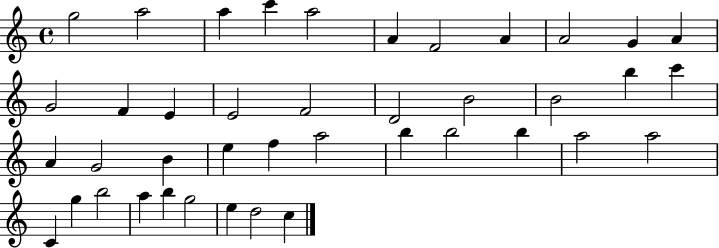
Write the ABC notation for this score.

X:1
T:
M:C
L:1/8
K:C
g4 a4 | a2 c'2 a4 | A2 F4 A2 | A4 G2 A2 |
G4 F2 E2 | E4 F4 | D4 B4 | B4 b2 c'2 |
A2 G4 B2 | e2 f2 a4 | b2 b4 b2 | a4 a4 |
C2 g2 b4 | a2 b2 g4 | e2 d4 c2 |]